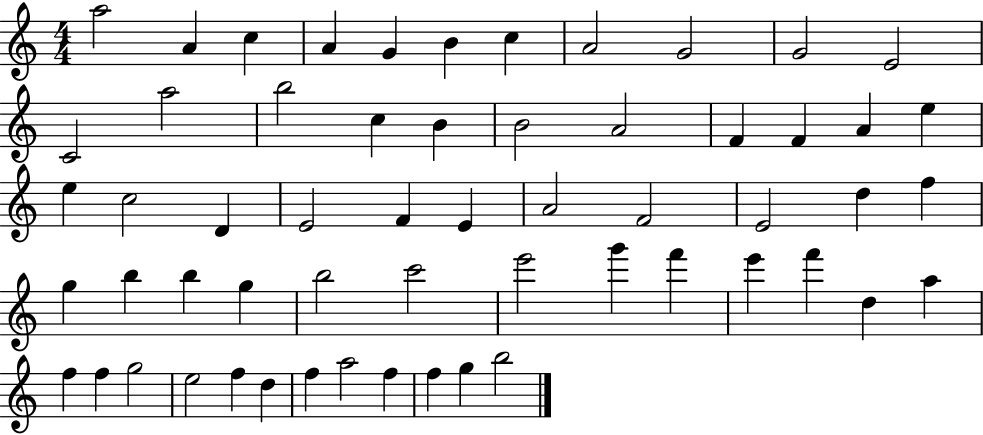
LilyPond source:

{
  \clef treble
  \numericTimeSignature
  \time 4/4
  \key c \major
  a''2 a'4 c''4 | a'4 g'4 b'4 c''4 | a'2 g'2 | g'2 e'2 | \break c'2 a''2 | b''2 c''4 b'4 | b'2 a'2 | f'4 f'4 a'4 e''4 | \break e''4 c''2 d'4 | e'2 f'4 e'4 | a'2 f'2 | e'2 d''4 f''4 | \break g''4 b''4 b''4 g''4 | b''2 c'''2 | e'''2 g'''4 f'''4 | e'''4 f'''4 d''4 a''4 | \break f''4 f''4 g''2 | e''2 f''4 d''4 | f''4 a''2 f''4 | f''4 g''4 b''2 | \break \bar "|."
}